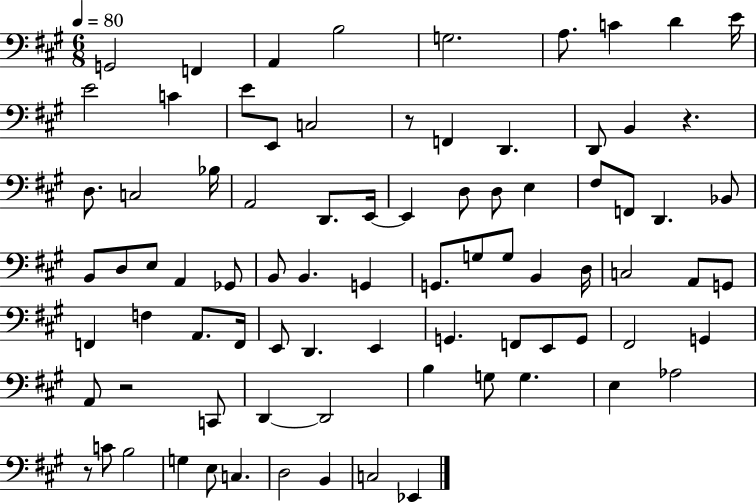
{
  \clef bass
  \numericTimeSignature
  \time 6/8
  \key a \major
  \tempo 4 = 80
  g,2 f,4 | a,4 b2 | g2. | a8. c'4 d'4 e'16 | \break e'2 c'4 | e'8 e,8 c2 | r8 f,4 d,4. | d,8 b,4 r4. | \break d8. c2 bes16 | a,2 d,8. e,16~ | e,4 d8 d8 e4 | fis8 f,8 d,4. bes,8 | \break b,8 d8 e8 a,4 ges,8 | b,8 b,4. g,4 | g,8. g8 g8 b,4 d16 | c2 a,8 g,8 | \break f,4 f4 a,8. f,16 | e,8 d,4. e,4 | g,4. f,8 e,8 g,8 | fis,2 g,4 | \break a,8 r2 c,8 | d,4~ d,2 | b4 g8 g4. | e4 aes2 | \break r8 c'8 b2 | g4 e8 c4. | d2 b,4 | c2 ees,4 | \break \bar "|."
}